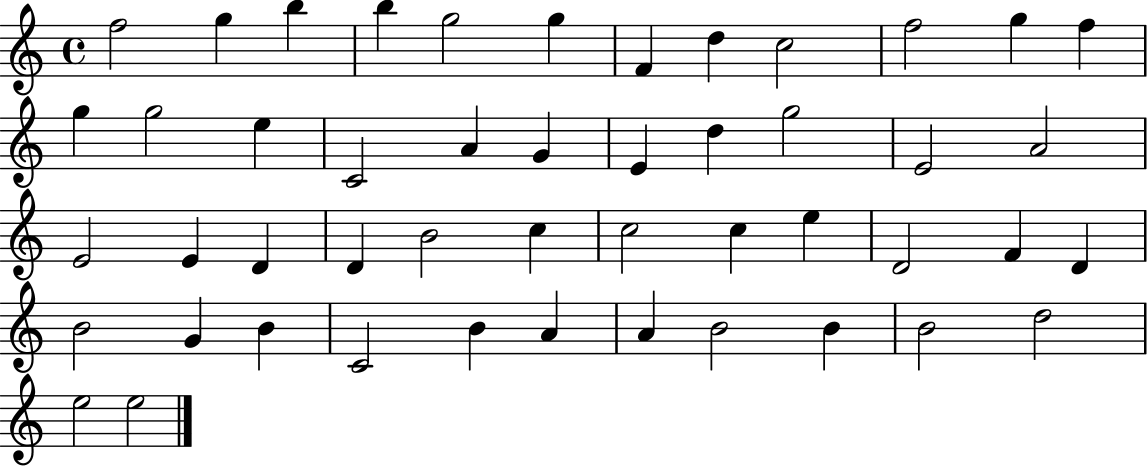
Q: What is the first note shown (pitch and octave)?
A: F5